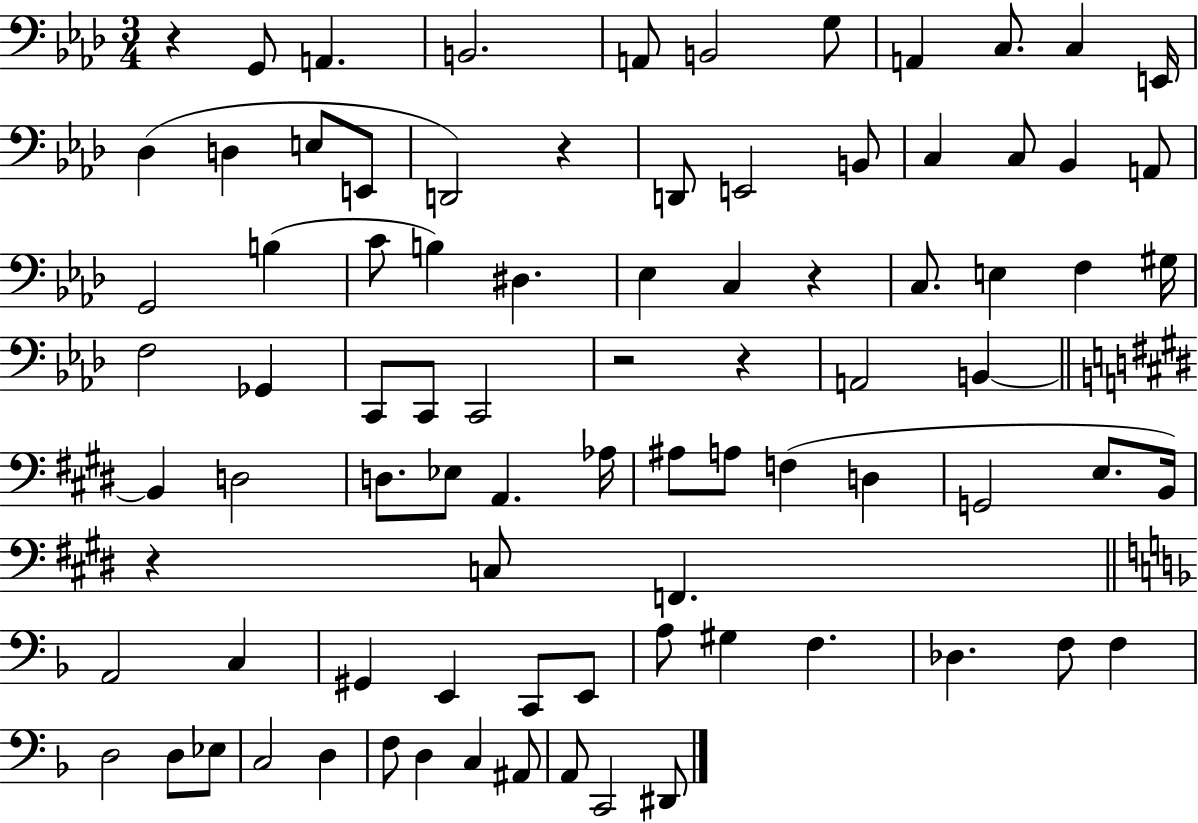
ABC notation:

X:1
T:
M:3/4
L:1/8
K:Ab clef=bass
z2 G,, =A,,3 | =B,,6 | =A,, =B,,4 G, | =A,,2 C,3/2 C,2 =E,,/2 |
(D,2 =D,2 =E, =E,, | =D,,4) z2 | =D,, =E,,4 =B,, | C,2 C, B,,2 =A,, |
G,,4 (=B,2 | C =B,2) ^D,3 | E,2 C,2 z2 | C,3/2 =E,2 F,2 ^G,/2 |
F,4 _G,,2 | C,, C,, C,,4 | z4 z2 | =A,,4 =B,,2- ||
K:E clef=bass
B,,2 =D,4 | =D,3/2 _E, A,,3 _A,/2 | ^A, =A, (=F,2 =D,2 | =G,,4 E,3/2 B,,/2) |
z2 =C, =F,,3 ||
K:F clef=bass
A,,4 C,2 | ^G,,2 E,,2 C,, E,, | A, ^G,2 F,3 | _D,3 F, F,2 |
D,4 D, _E, | C,4 D,2 | F, D,2 C,2 ^A,, | A,, C,,4 ^D,, |]